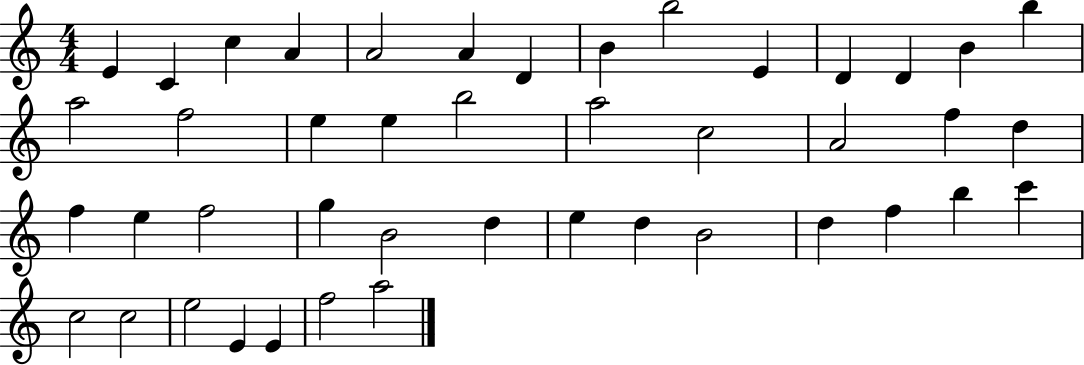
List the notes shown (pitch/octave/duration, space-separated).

E4/q C4/q C5/q A4/q A4/h A4/q D4/q B4/q B5/h E4/q D4/q D4/q B4/q B5/q A5/h F5/h E5/q E5/q B5/h A5/h C5/h A4/h F5/q D5/q F5/q E5/q F5/h G5/q B4/h D5/q E5/q D5/q B4/h D5/q F5/q B5/q C6/q C5/h C5/h E5/h E4/q E4/q F5/h A5/h